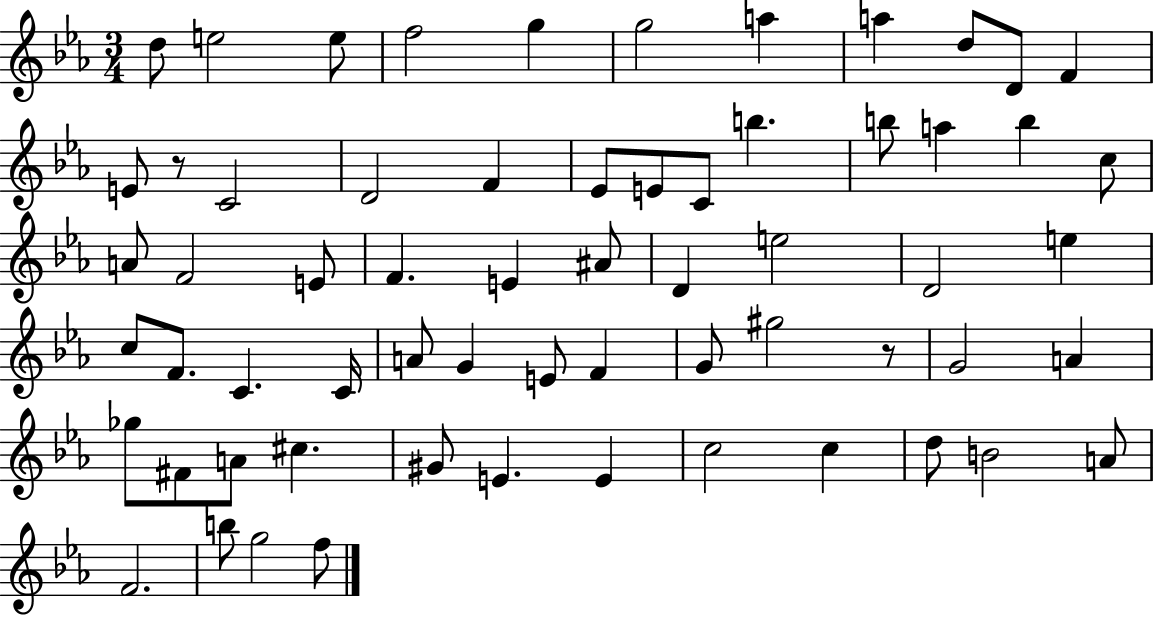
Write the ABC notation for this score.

X:1
T:
M:3/4
L:1/8
K:Eb
d =e4 =e | f4 g2 | g4 =a2 | =a2 d D F2 |
=E z C4 | D4 F2 | E =E C =b3 | =b =a2 =b2 c |
=A F4 =E | F3 =E2 ^A | D2 =e4 | D4 =e2 |
c F3/2 C3 C/2 | =A G2 =E F2 | G ^g4 z | G4 =A2 |
_g ^F =A ^c3 | ^G =E3 =E2 | c4 c2 | d =B4 =A |
F6 | =b g4 f |]